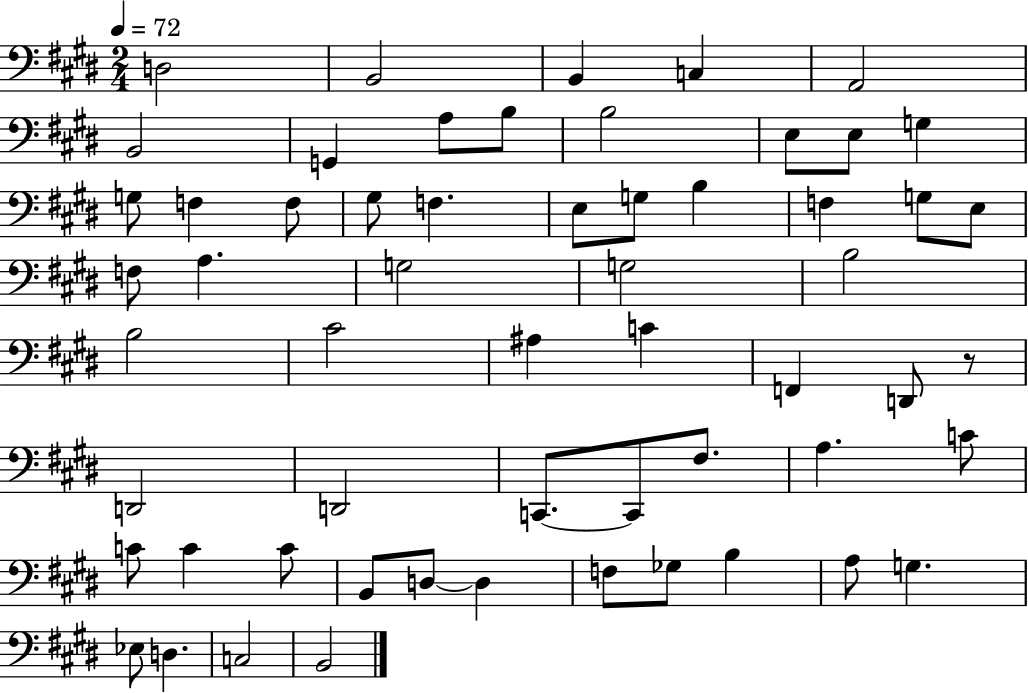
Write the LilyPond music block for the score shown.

{
  \clef bass
  \numericTimeSignature
  \time 2/4
  \key e \major
  \tempo 4 = 72
  d2 | b,2 | b,4 c4 | a,2 | \break b,2 | g,4 a8 b8 | b2 | e8 e8 g4 | \break g8 f4 f8 | gis8 f4. | e8 g8 b4 | f4 g8 e8 | \break f8 a4. | g2 | g2 | b2 | \break b2 | cis'2 | ais4 c'4 | f,4 d,8 r8 | \break d,2 | d,2 | c,8.~ c,8 fis8. | a4. c'8 | \break c'8 c'4 c'8 | b,8 d8~ d4 | f8 ges8 b4 | a8 g4. | \break ees8 d4. | c2 | b,2 | \bar "|."
}